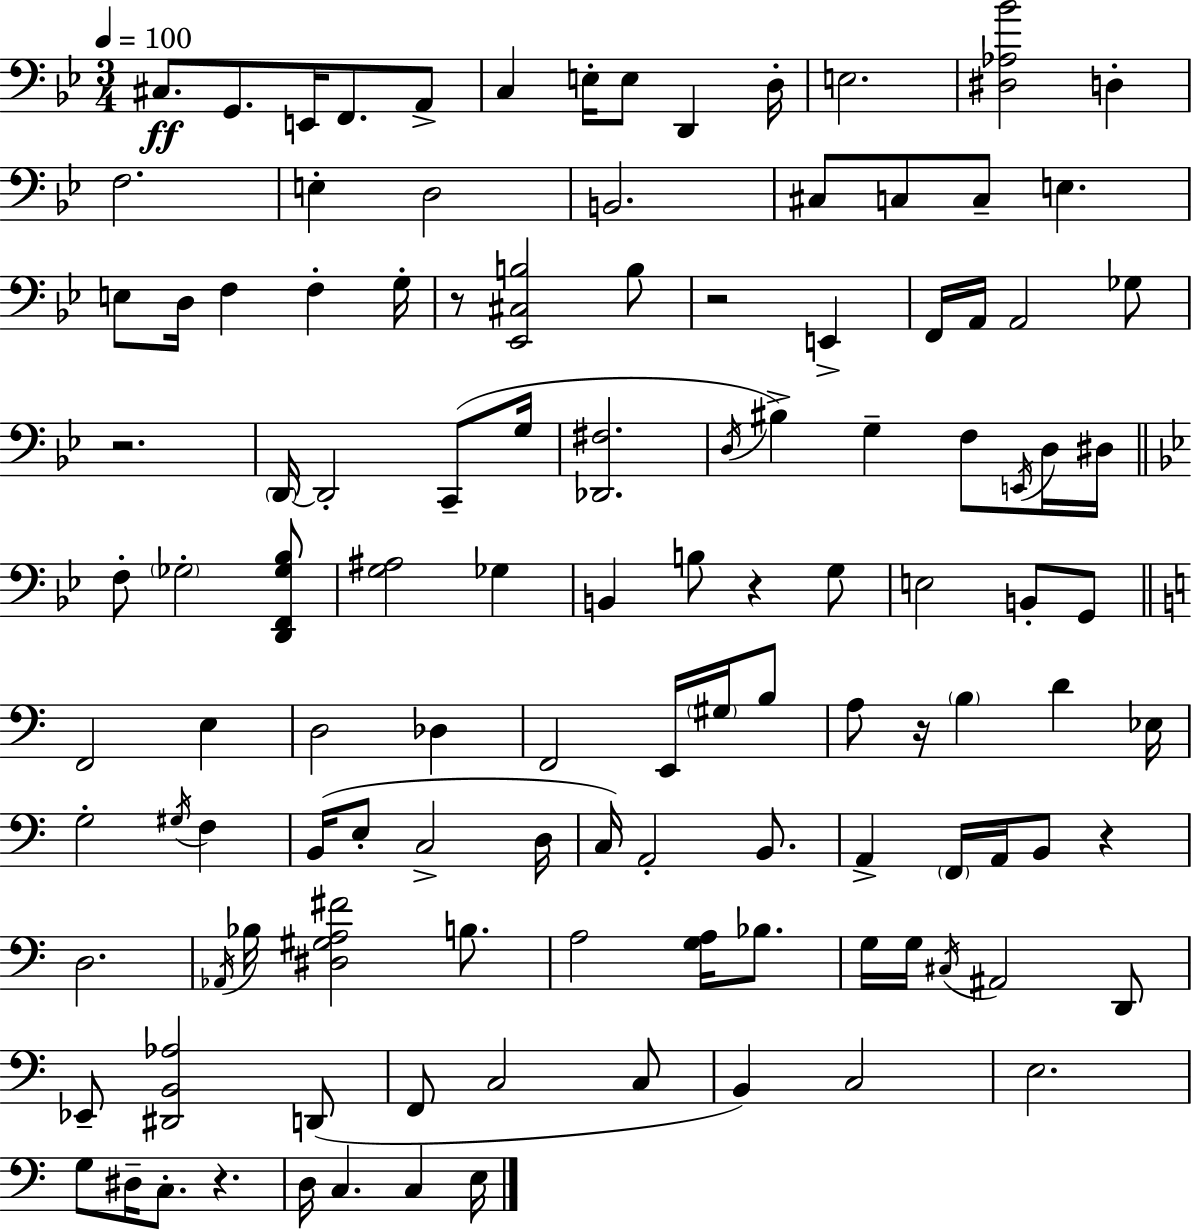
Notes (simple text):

C#3/e. G2/e. E2/s F2/e. A2/e C3/q E3/s E3/e D2/q D3/s E3/h. [D#3,Ab3,Bb4]/h D3/q F3/h. E3/q D3/h B2/h. C#3/e C3/e C3/e E3/q. E3/e D3/s F3/q F3/q G3/s R/e [Eb2,C#3,B3]/h B3/e R/h E2/q F2/s A2/s A2/h Gb3/e R/h. D2/s D2/h C2/e G3/s [Db2,F#3]/h. {D3/s} B#3/q G3/q F3/e {E2/s} D3/s D#3/s F3/e Gb3/h [D2,F2,Gb3,Bb3]/e [G3,A#3]/h Gb3/q B2/q B3/e R/q G3/e E3/h B2/e G2/e F2/h E3/q D3/h Db3/q F2/h E2/s G#3/s B3/e A3/e R/s B3/q D4/q Eb3/s G3/h {G#3/s} F3/q B2/s E3/e C3/h D3/s C3/s A2/h B2/e. A2/q F2/s A2/s B2/e R/q D3/h. {Ab2/s} Bb3/s [D#3,G#3,A3,F#4]/h B3/e. A3/h [G3,A3]/s Bb3/e. G3/s G3/s {C#3/s} A#2/h D2/e Eb2/e [D#2,B2,Ab3]/h D2/e F2/e C3/h C3/e B2/q C3/h E3/h. G3/e D#3/s C3/e. R/q. D3/s C3/q. C3/q E3/s